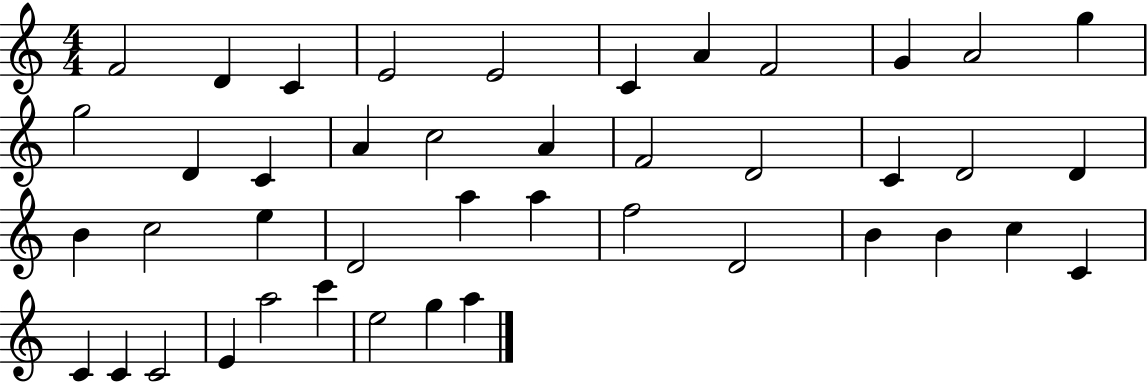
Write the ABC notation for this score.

X:1
T:
M:4/4
L:1/8
K:C
F4 D2 C2 | E4 E4 | C2 A2 F4 | G2 A4 g2 |
g4 D2 C2 | A2 c4 A2 | F4 D4 | C2 D4 D2 |
B2 c4 e2 | D4 a2 a2 | f4 D4 | B2 B2 c2 C2 |
C2 C2 C4 | E2 a4 c'2 | e4 g2 a2 |]